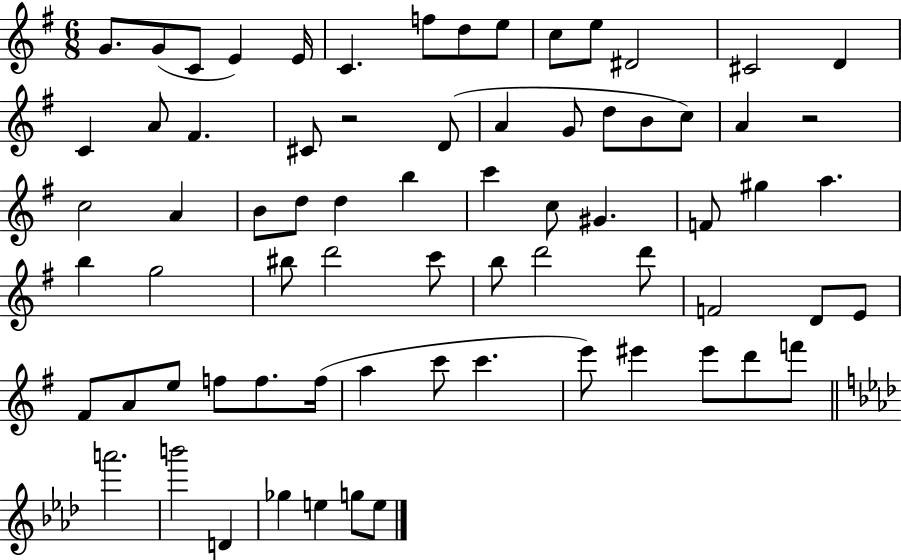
{
  \clef treble
  \numericTimeSignature
  \time 6/8
  \key g \major
  g'8. g'8( c'8 e'4) e'16 | c'4. f''8 d''8 e''8 | c''8 e''8 dis'2 | cis'2 d'4 | \break c'4 a'8 fis'4. | cis'8 r2 d'8( | a'4 g'8 d''8 b'8 c''8) | a'4 r2 | \break c''2 a'4 | b'8 d''8 d''4 b''4 | c'''4 c''8 gis'4. | f'8 gis''4 a''4. | \break b''4 g''2 | bis''8 d'''2 c'''8 | b''8 d'''2 d'''8 | f'2 d'8 e'8 | \break fis'8 a'8 e''8 f''8 f''8. f''16( | a''4 c'''8 c'''4. | e'''8) eis'''4 eis'''8 d'''8 f'''8 | \bar "||" \break \key aes \major a'''2. | b'''2 d'4 | ges''4 e''4 g''8 e''8 | \bar "|."
}